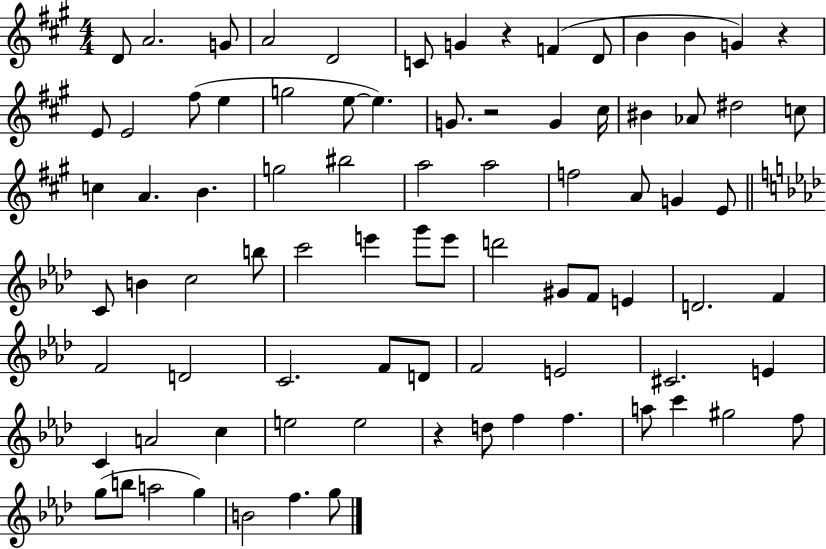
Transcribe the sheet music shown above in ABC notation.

X:1
T:
M:4/4
L:1/8
K:A
D A6 =G | A4 D4 | =C =G2 z2 (=F2 D | B2 B2 =G2) z2 |
E E4 (f e2 | =g4 e- e3) | =G3/2 z4 =G2 c/2 | ^B2 _A ^d4 =c |
=c2 A3 B3 | =g4 ^b4 | a4 a4 | =f4 A =G2 E ||
K:Ab
C =B2 c4 =b | c'4 =e'2 g' =e' | =d'4 ^G F =E2 | =D6 F2 |
F4 =D4 | C6 F =D | F4 =E4 | ^C6 =E2 |
C2 =A4 c2 | =e4 =e4 | z2 =d f2 f3 | =a c'2 ^g4 f |
(g =b =a4 g2) | =B4 f3 g |]